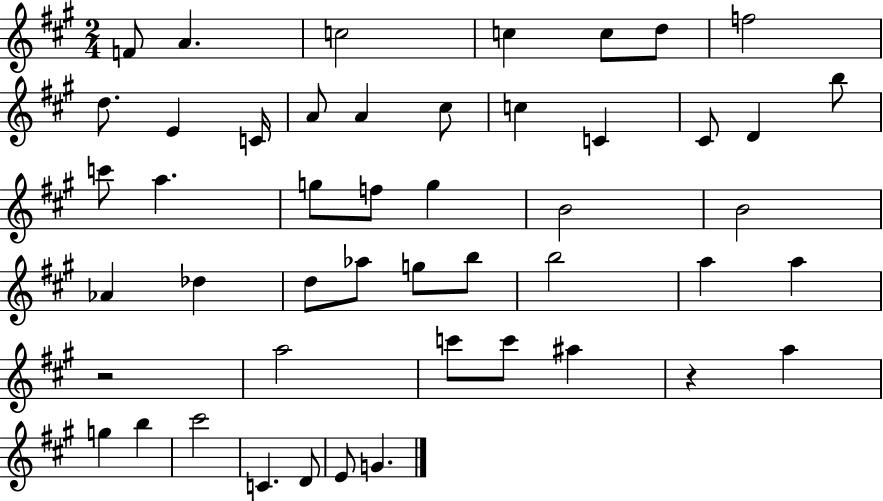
{
  \clef treble
  \numericTimeSignature
  \time 2/4
  \key a \major
  f'8 a'4. | c''2 | c''4 c''8 d''8 | f''2 | \break d''8. e'4 c'16 | a'8 a'4 cis''8 | c''4 c'4 | cis'8 d'4 b''8 | \break c'''8 a''4. | g''8 f''8 g''4 | b'2 | b'2 | \break aes'4 des''4 | d''8 aes''8 g''8 b''8 | b''2 | a''4 a''4 | \break r2 | a''2 | c'''8 c'''8 ais''4 | r4 a''4 | \break g''4 b''4 | cis'''2 | c'4. d'8 | e'8 g'4. | \break \bar "|."
}